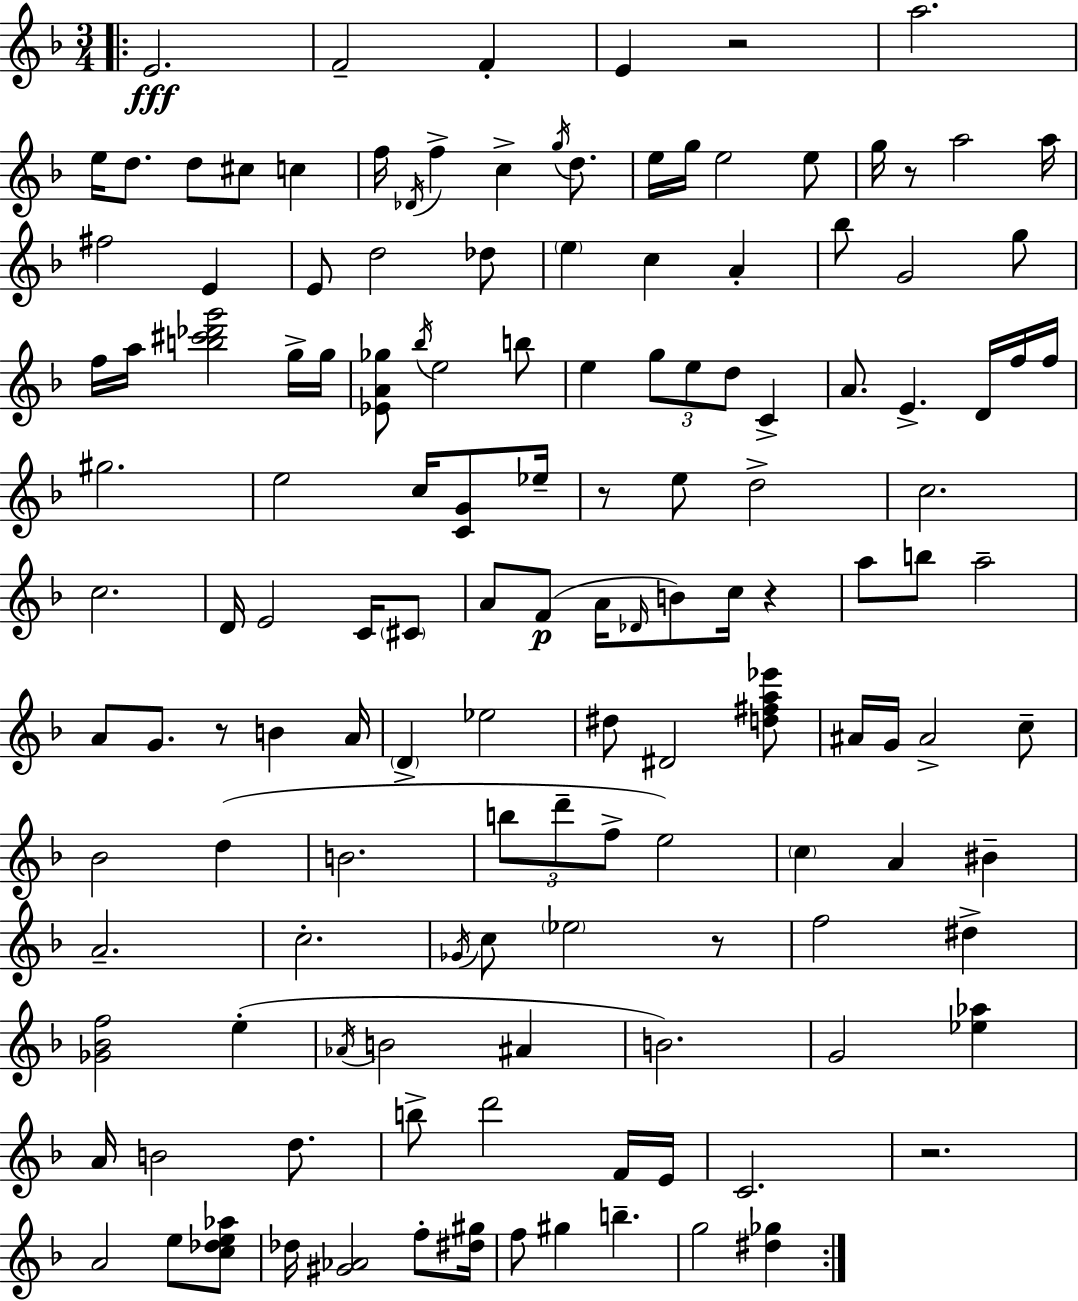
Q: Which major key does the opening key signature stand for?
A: F major